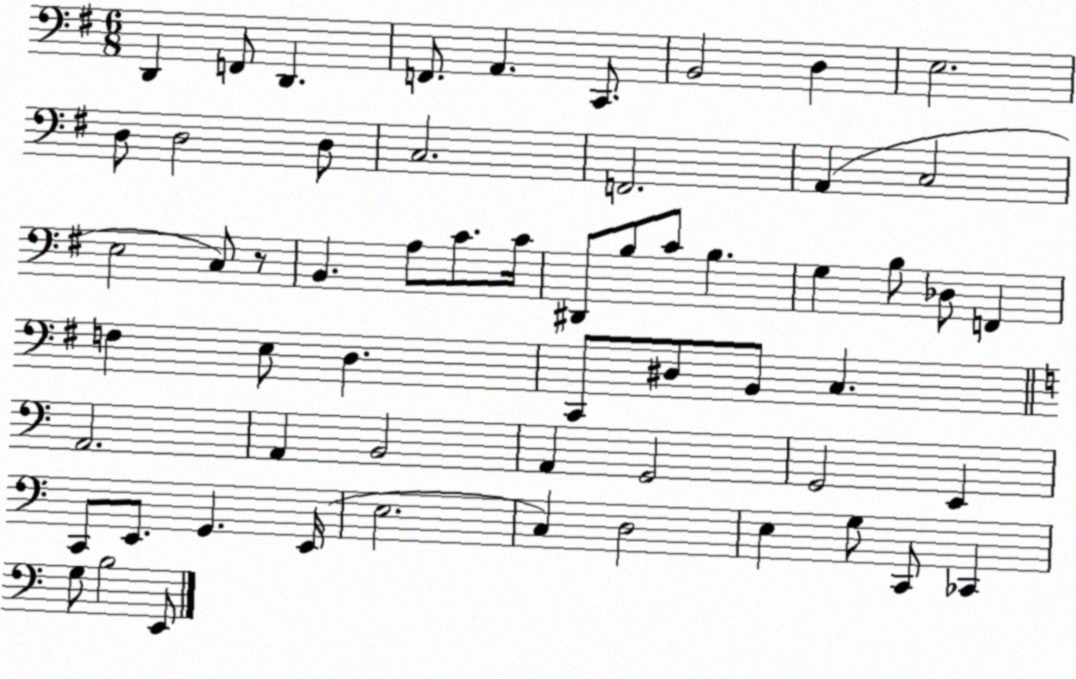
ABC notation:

X:1
T:
M:6/8
L:1/8
K:G clef=bass
D,,2 =F,, D,,3 | =F,,3/2 A,,3 C,,3/2 | B,,4 D,2 | E,6 |
D, D,4 D, | C,6 | =F,,6 | (A,,2 C,4 |
E,4 C,) z | B,,3 A, C3/2 C/2 | ^D,, B, C B,3 | G,2 B, _D, =F,,2 |
=F,2 E, D,3 | C,, ^D, B,, C,3 ||
K:Am clef=bass
A,,6 | A,,2 B,,4 | A,,2 G,,4 | G,,4 E,,2 |
C,, E,,3/2 G,,3 (E,,/2 | E,6 | C,2) D,4 | E,2 G, C,, _C,,2 |
G, B,4 E,, |]